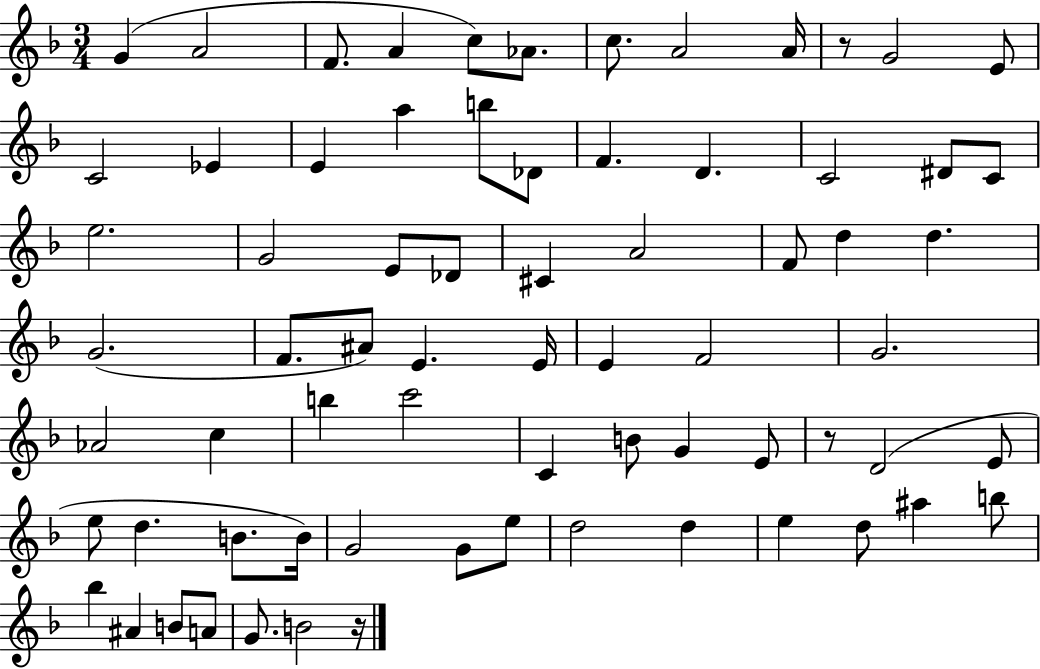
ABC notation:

X:1
T:
M:3/4
L:1/8
K:F
(G2 A4 | F3/2 A2 c) _A3/2 | c3/2 A4 A/2 | z G4 E |
C4 _E2 | E2 a2 =b _D | F3 D3 | C4 ^D C |
e6 | G4 E _D | ^C2 A4 | F d2 d3 |
(G6 | F3/2 ^A) E3 E/2 | E2 F4 | G6 |
_A4 c2 | =b2 c'4 | C2 =B G2 E | z (D4 E |
e d3 =B3/2 =B/2) | G4 G e | d4 d2 | e2 d ^a2 =b |
b2 ^A2 =B =A | G3/2 =B4 z/2 |]